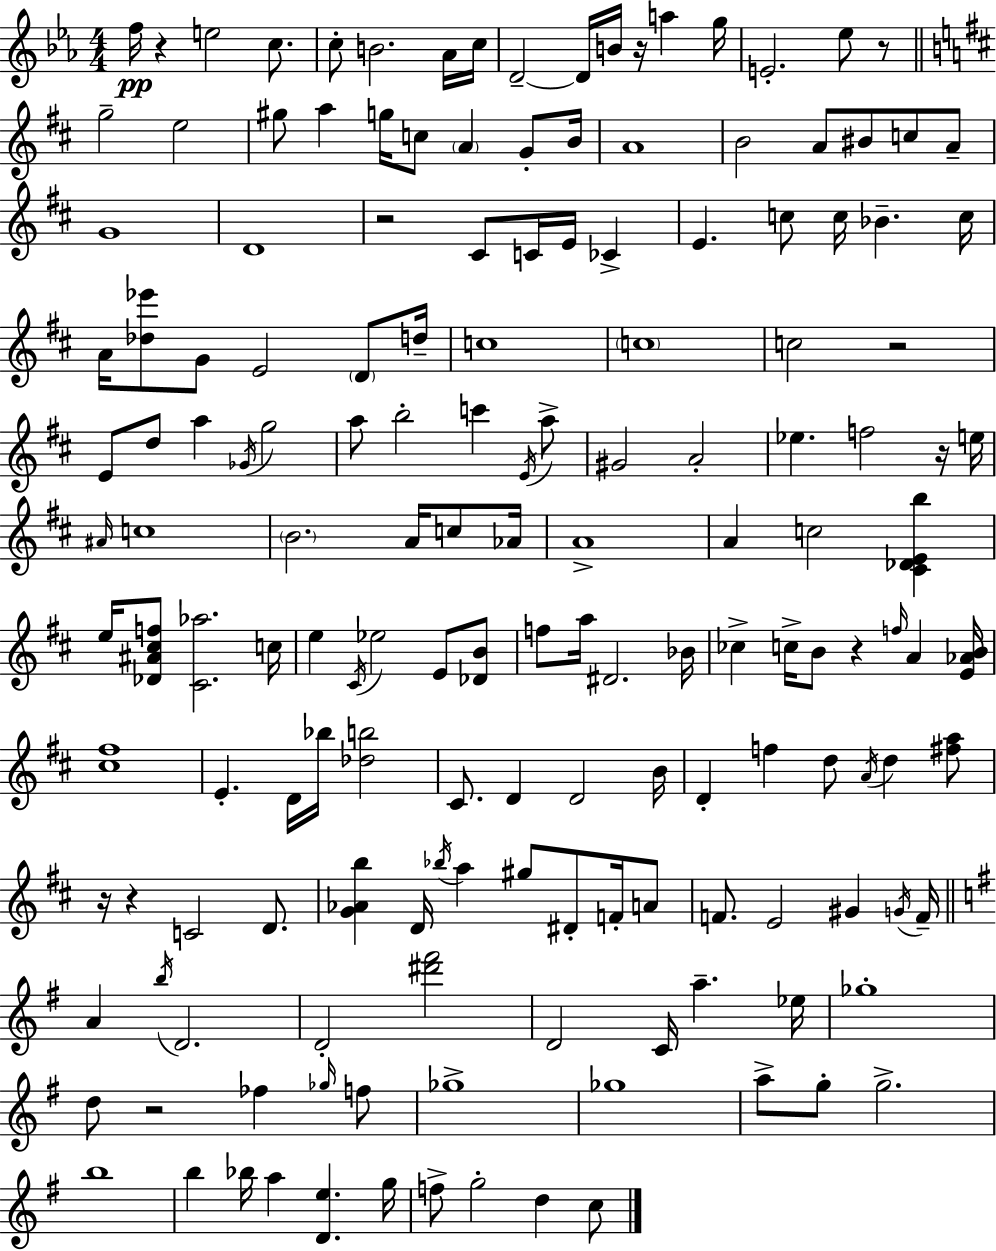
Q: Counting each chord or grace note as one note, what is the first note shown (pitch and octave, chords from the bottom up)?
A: F5